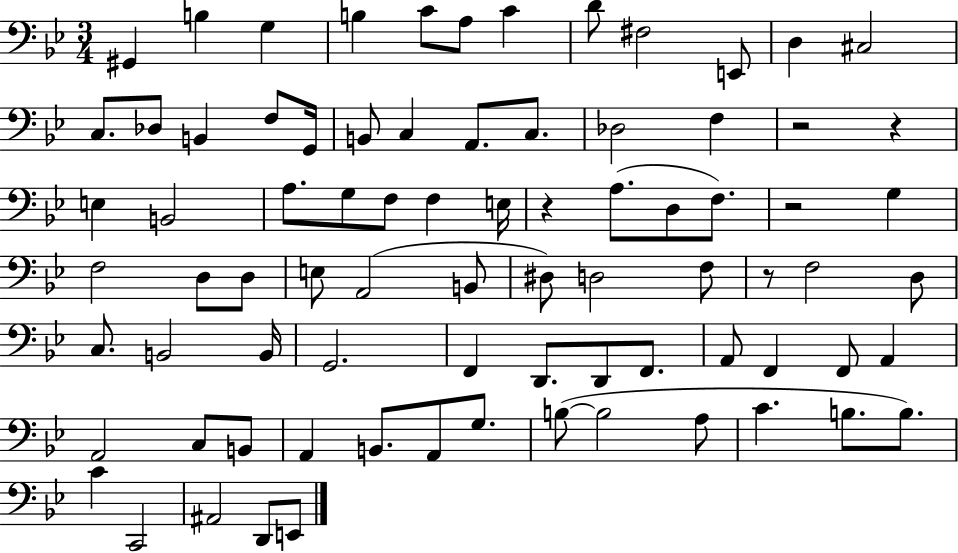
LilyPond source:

{
  \clef bass
  \numericTimeSignature
  \time 3/4
  \key bes \major
  gis,4 b4 g4 | b4 c'8 a8 c'4 | d'8 fis2 e,8 | d4 cis2 | \break c8. des8 b,4 f8 g,16 | b,8 c4 a,8. c8. | des2 f4 | r2 r4 | \break e4 b,2 | a8. g8 f8 f4 e16 | r4 a8.( d8 f8.) | r2 g4 | \break f2 d8 d8 | e8 a,2( b,8 | dis8) d2 f8 | r8 f2 d8 | \break c8. b,2 b,16 | g,2. | f,4 d,8. d,8 f,8. | a,8 f,4 f,8 a,4 | \break a,2 c8 b,8 | a,4 b,8. a,8 g8. | b8~( b2 a8 | c'4. b8. b8.) | \break c'4 c,2 | ais,2 d,8 e,8 | \bar "|."
}